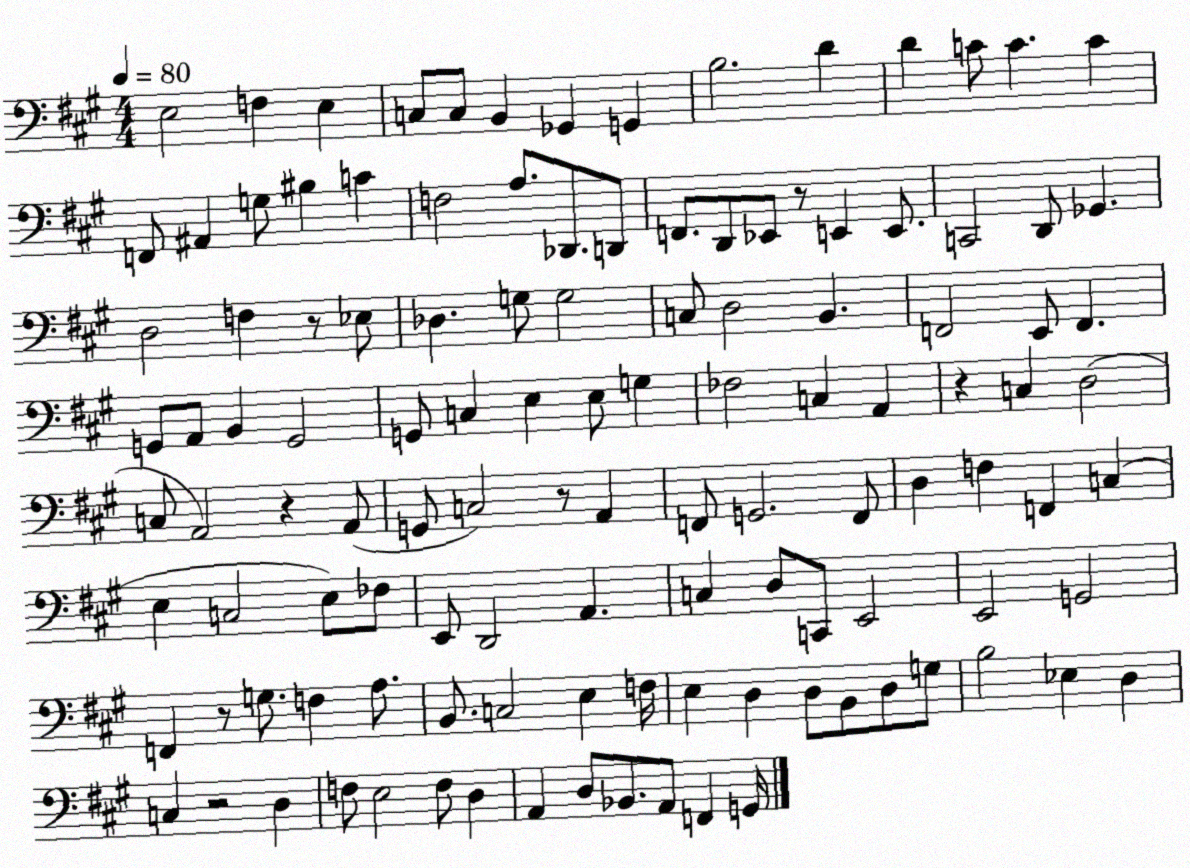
X:1
T:
M:4/4
L:1/8
Q:1/4=80
K:A clef=bass
E,4 =F,2 E,2 | =C, =C, B,,2 _G,,2 =G,,2 | B,6 D2 | D2 =C =C3 =C2 |
=F,, ^A,,2 =G, ^B,2 =C2 | =F,4 A,3/2 _D,,3/2 =D,, | =F,,3/2 D,, _E,, z =E,,2 =E,,3/2 | =C,,4 D,, _G,,3 |
D,4 =F,2 z _E, | _D,3 =G, =G,4 | =C, D,4 B,,3 | =F,,4 E,, =F,,3 |
=G,, A,, B,,2 =G,,4 | =G,, =C,2 E,2 E, =G,2 | _F,4 =C,2 A,,2 | z2 =C,2 (D,4 |
=C, A,,4) z2 (A,, | =G,, =C,4) z A,,2 | =F,, =G,,6 =F,, | D,2 =F,2 =F,,2 (=C,2 |
E,2 =C,4 E,) _F, | E,, D,,4 A,,3 | =C,2 D, =C,, E,,4 | E,,4 =G,,4 |
=F,,2 z =G,3/2 =F,2 A,3/2 | B,,3/2 =C,4 E,2 =F,/2 | E,2 D,2 D, B,, D, =G, | B,4 _E,2 D,2 |
=C,2 z4 D,2 | =F, E,4 =F, D,2 | A,,2 D, _B,,3/2 A,, =F,,2 =G,,/2 |]